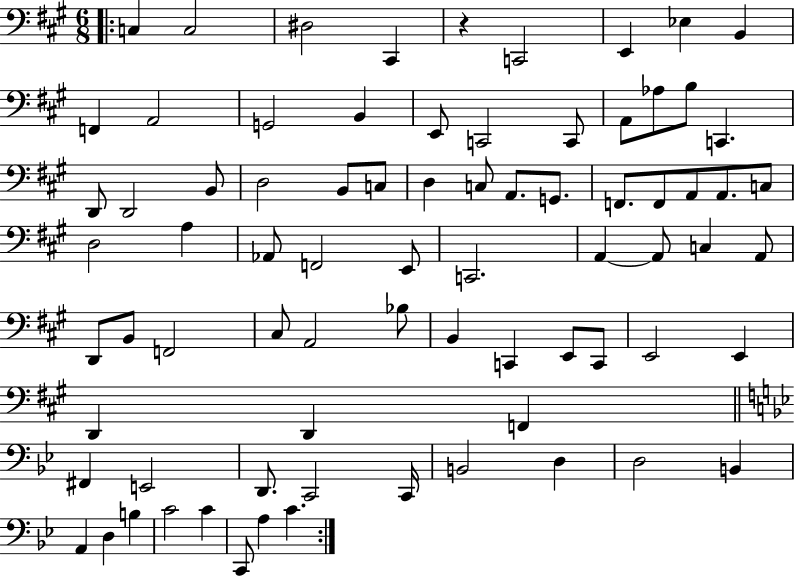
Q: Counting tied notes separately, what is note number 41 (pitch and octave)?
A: A2